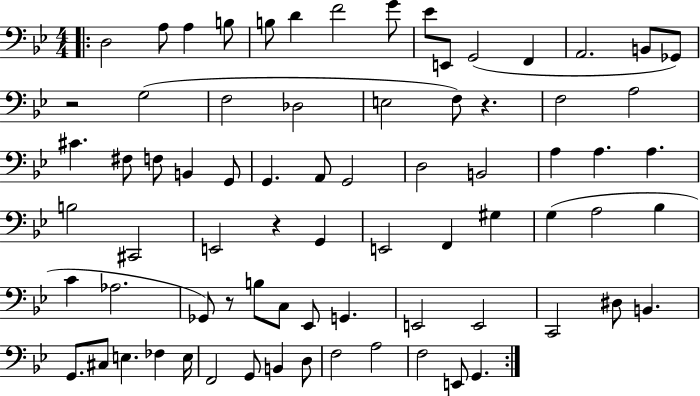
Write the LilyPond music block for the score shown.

{
  \clef bass
  \numericTimeSignature
  \time 4/4
  \key bes \major
  \repeat volta 2 { \bar ".|:" d2 a8 a4 b8 | b8 d'4 f'2 g'8 | ees'8 e,8 g,2( f,4 | a,2. b,8 ges,8) | \break r2 g2( | f2 des2 | e2 f8) r4. | f2 a2 | \break cis'4. fis8 f8 b,4 g,8 | g,4. a,8 g,2 | d2 b,2 | a4 a4. a4. | \break b2 cis,2 | e,2 r4 g,4 | e,2 f,4 gis4 | g4( a2 bes4 | \break c'4 aes2. | ges,8) r8 b8 c8 ees,8 g,4. | e,2 e,2 | c,2 dis8 b,4. | \break g,8. cis8 e4. fes4 e16 | f,2 g,8 b,4 d8 | f2 a2 | f2 e,8 g,4. | \break }
}